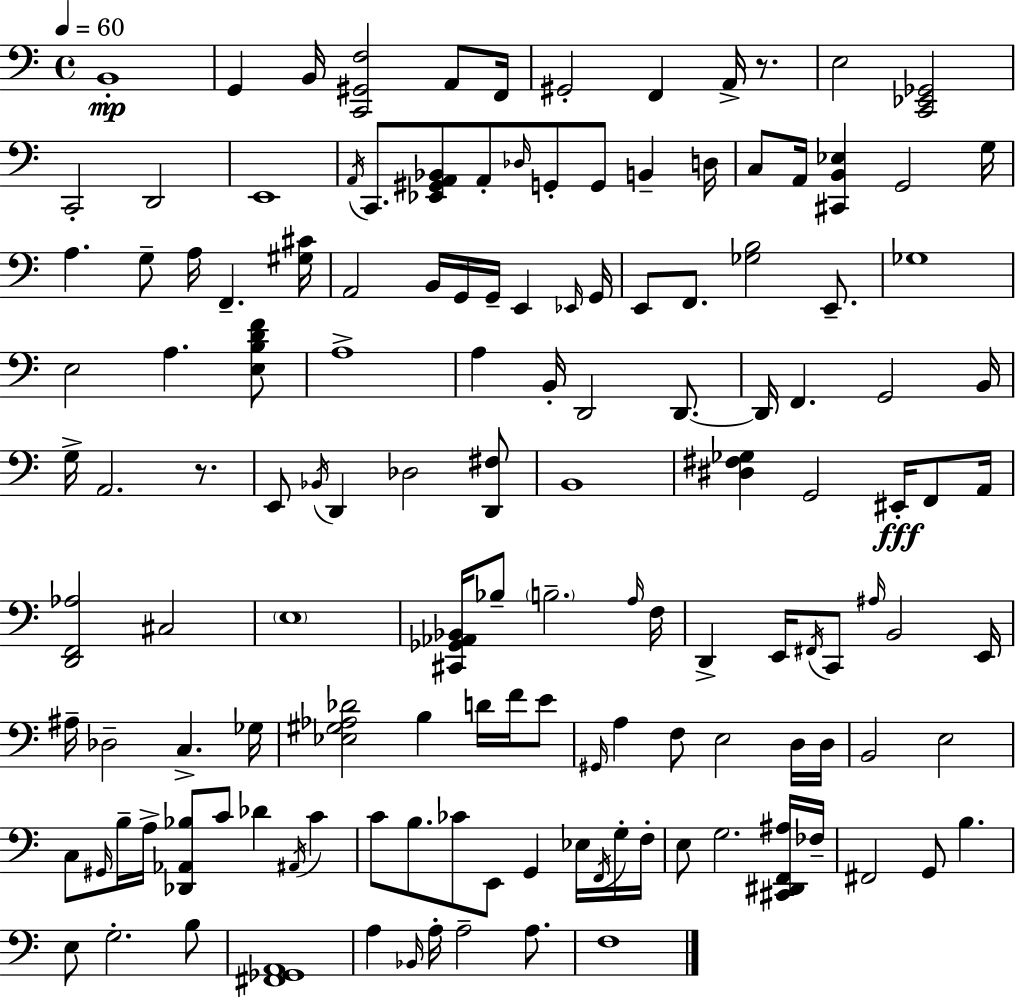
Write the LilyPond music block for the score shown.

{
  \clef bass
  \time 4/4
  \defaultTimeSignature
  \key c \major
  \tempo 4 = 60
  b,1-.\mp | g,4 b,16 <c, gis, f>2 a,8 f,16 | gis,2-. f,4 a,16-> r8. | e2 <c, ees, ges,>2 | \break c,2-. d,2 | e,1 | \acciaccatura { a,16 } c,8. <ees, gis, a, bes,>8 a,8-. \grace { des16 } g,8-. g,8 b,4-- d16 | c8 a,16 <cis, b, ees>4 g,2 g16 | \break a4. g8-- a16 f,4.-- <gis cis'>16 | a,2 b,16 g,16 g,16-- e,4 \grace { ees,16 } g,16 | e,8 f,8. <ges b>2 e,8.-- | ges1 | \break e2 a4. <e b d' f'>8 | a1-> | a4 b,16-. d,2 d,8.~ | d,16 f,4. g,2 b,16 | \break g16-> a,2. r8. | e,8 \acciaccatura { bes,16 } d,4 des2 <d, fis>8 | b,1 | <dis fis ges>4 g,2 eis,16-.\fff f,8 a,16 | \break <d, f, aes>2 cis2 | \parenthesize e1 | <cis, ges, aes, bes,>16 bes8-- \parenthesize b2.-- \grace { a16 } f16 | d,4-> e,16 \acciaccatura { fis,16 } c,8 \grace { ais16 } b,2 e,16 | \break ais16-- des2-- c4.-> ges16 | <ees gis aes des'>2 b4 d'16 f'16 e'8 | \grace { gis,16 } a4 f8 e2 d16 d16 | b,2 e2 | \break c8 \grace { gis,16 } b16-- a16-> <des, aes, bes>8 c'8 des'4 \acciaccatura { ais,16 } c'4 | c'8 b8. ces'8 e,8 g,4 ees16 \acciaccatura { f,16 } g16-. f16-. | e8 g2. <cis, dis, f, ais>16 fes16-- | fis,2 g,8 b4. | \break e8 g2.-. b8 | <fis, ges, a,>1 | a4 \grace { bes,16 } a16-. a2-- a8. | f1 | \break \bar "|."
}